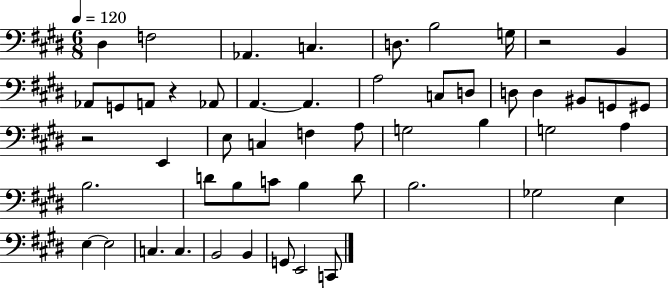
D#3/q F3/h Ab2/q. C3/q. D3/e. B3/h G3/s R/h B2/q Ab2/e G2/e A2/e R/q Ab2/e A2/q. A2/q. A3/h C3/e D3/e D3/e D3/q B#2/e G2/e G#2/e R/h E2/q E3/e C3/q F3/q A3/e G3/h B3/q G3/h A3/q B3/h. D4/e B3/e C4/e B3/q D4/e B3/h. Gb3/h E3/q E3/q E3/h C3/q. C3/q. B2/h B2/q G2/e E2/h C2/e